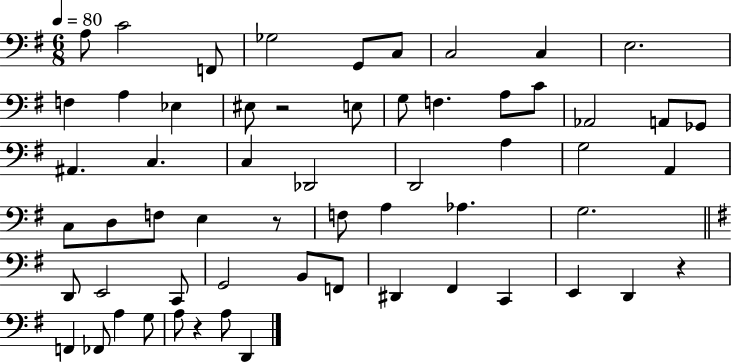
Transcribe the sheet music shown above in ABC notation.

X:1
T:
M:6/8
L:1/8
Q:1/4=80
K:G clef=bass
A, C4 =F,, | _G,4 =G,, C, | C,4 C,2 | E,6 |
=F,2 A,2 _E,2 | ^E, z4 =E, | G, =F,3 A, C | _A,,4 =A,, _G,, |
^A,,3 C,3 | C,2 _D,,4 | D,,4 A,2 | G,4 A,,2 |
C, D, =F, E,2 z | =F, A,2 _A,3 | G,6 ||
K:G clef=bass
D,, E,,4 C,, | G,,4 B,, =F,, | ^D,,2 F,,2 C,,2 | E,,2 D,,2 z2 |
=F,,2 _F,, A,2 G, | A, z2 A, D,,2 |]